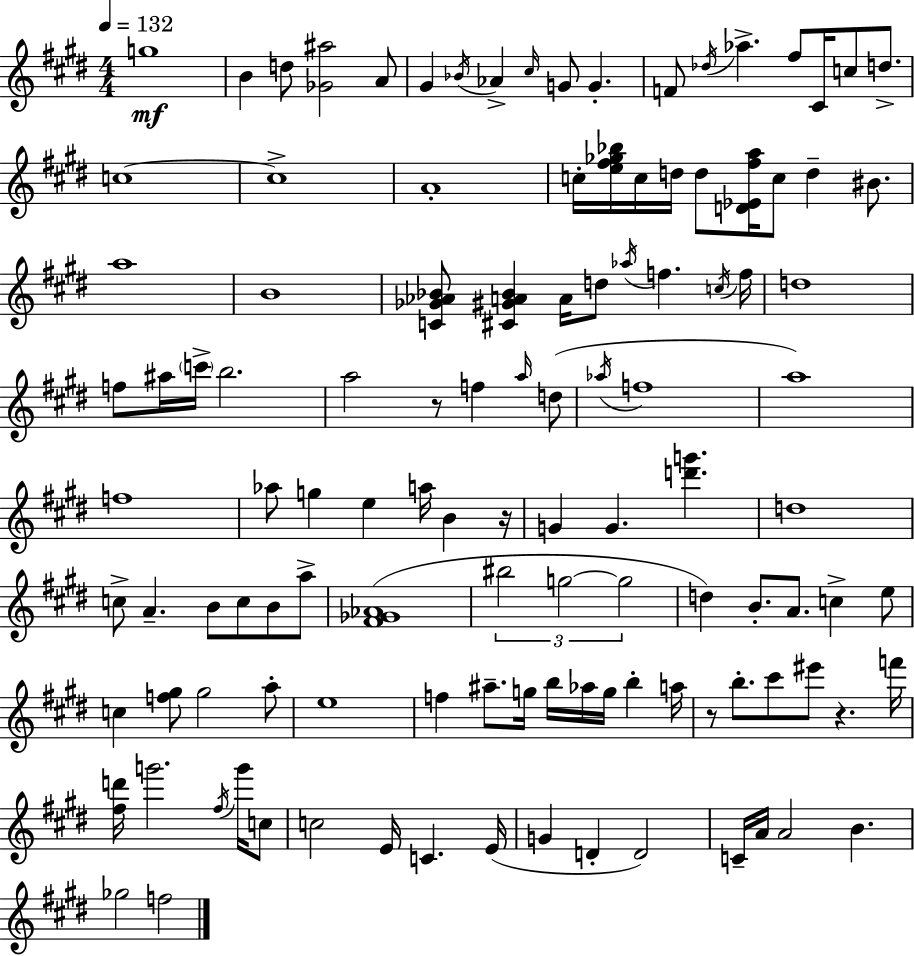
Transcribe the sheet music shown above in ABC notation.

X:1
T:
M:4/4
L:1/8
Q:1/4=132
K:E
!mf!=g8 | B2 =d [_G^a]4 =A | G2 {/_B/2} !accent!_A2 {c/2} =G .=G3 | =F {/_d/2} !accent!_a3 ^f C/2 =c !accent!=d3/2 |
=c8- | !accent!=c8 | .A8 | .=c/2 [ef_g_b]/2 =c/2 =d/2 =d [=D_Efa]/2 =c !tenuto!=d2 ^B3/2 |
a8 | B8 | [=C_G_A_B] [^C^G=A_B]2 =A/2 =d {/_a/2} =f3 {/=c/2} =f/2 | =d8 |
=f ^a/2 !accent!=c'/2 b6 | a4 z =f2 {a/2} (=d | {/_a/2} =f8 | a8) |
=f8 | _a =g2 e2 =a/2 B2 z/2 | =G2 =G3 [=d'=g']3 | =d8 |
!accent!=c !tenuto!A3 B =c B !accent!a | ([F_G_A]8 | (3^b4 =g4- =g4 | =d2) .B3/2 A3/2 !accent!=c2 e |
=c2 [=fg] g4 .a | e8 | =f2 !tenuto!^a3/2 =g/2 b/2 _a/2 =g/2 .b2 =a/2 | z .b3/2 c' ^e' z3 =f'/2 |
[f=d']/2 =g'6 {/f/2} =g'/2 =c | =c4 E/2 =C3 (E/2 | =G2 .=D2 =D4) | !tenuto!=C/2 A/2 A4 B3 |
_g4 =f4 |]